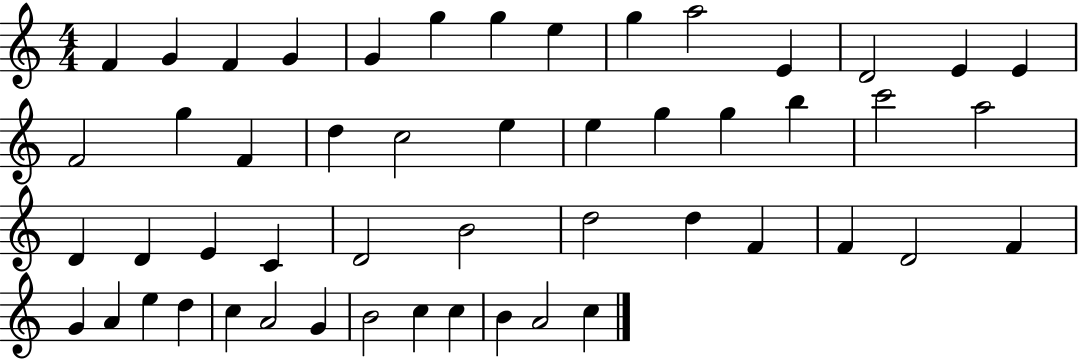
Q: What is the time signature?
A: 4/4